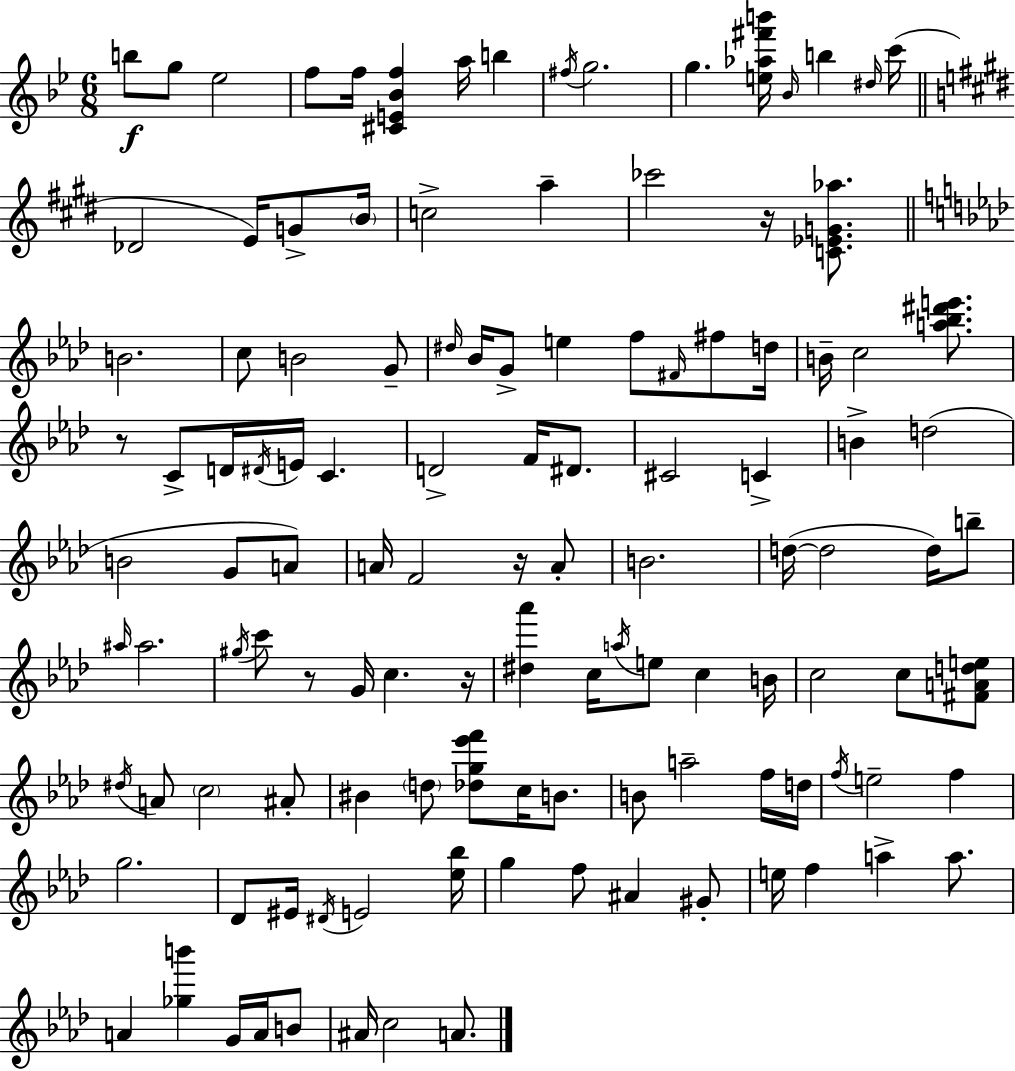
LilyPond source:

{
  \clef treble
  \numericTimeSignature
  \time 6/8
  \key g \minor
  b''8\f g''8 ees''2 | f''8 f''16 <cis' e' bes' f''>4 a''16 b''4 | \acciaccatura { fis''16 } g''2. | g''4. <e'' aes'' fis''' b'''>16 \grace { bes'16 } b''4 \grace { dis''16 } c'''16( | \break \bar "||" \break \key e \major des'2 e'16) g'8-> \parenthesize b'16 | c''2-> a''4-- | ces'''2 r16 <c' ees' g' aes''>8. | \bar "||" \break \key f \minor b'2. | c''8 b'2 g'8-- | \grace { dis''16 } bes'16 g'8-> e''4 f''8 \grace { fis'16 } fis''8 d''16 | b'16-- c''2 <a'' bes'' dis''' e'''>8. | \break r8 c'8-> d'16 \acciaccatura { dis'16 } e'16 c'4. | d'2-> f'16 dis'8. | cis'2 c'4-> | b'4-> d''2( | \break b'2 g'8 a'8) | a'16 f'2 r16 a'8-. | b'2. | d''16~( d''2 d''16) b''8-- | \break \grace { ais''16 } ais''2. | \acciaccatura { gis''16 } c'''8 r8 g'16 c''4. r16 | <dis'' aes'''>4 c''16 \acciaccatura { a''16 } e''8 c''4 b'16 | c''2 c''8 <fis' a' d'' e''>8 | \break \acciaccatura { dis''16 } a'8 \parenthesize c''2 ais'8-. | bis'4 \parenthesize d''8 <des'' g'' ees''' f'''>8 c''16 b'8. | b'8 a''2-- f''16 d''16 | \acciaccatura { f''16 } e''2-- f''4 | \break g''2. | des'8 eis'16 \acciaccatura { dis'16 } e'2 <ees'' bes''>16 | g''4 f''8 ais'4 gis'8-. | e''16 f''4 a''4-> a''8. | \break a'4 <ges'' b'''>4 g'16 a'16 b'8 | ais'16 c''2 a'8. | \bar "|."
}